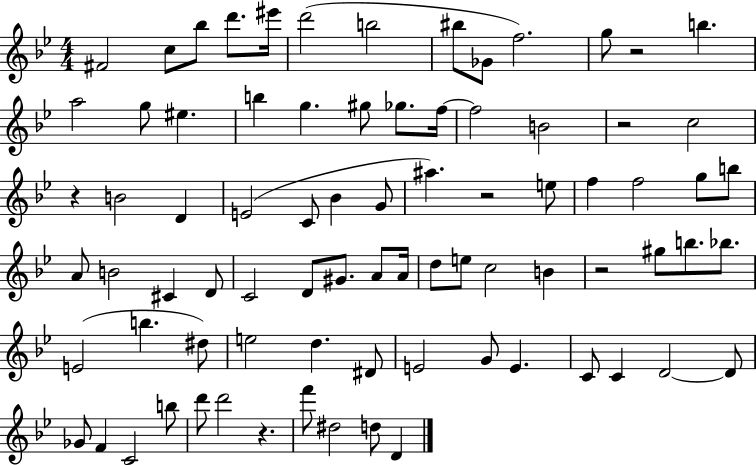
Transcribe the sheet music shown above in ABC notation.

X:1
T:
M:4/4
L:1/8
K:Bb
^F4 c b d'3/2 ^e'/2 | (d'4 =b4 | ^b _G f6) | g z4 =b3 |
a4 g ^e3 | =b2 g3 ^g _g3/2 f/2- | f4 =B4 | z4 c4 |
z2 =B4 D2 | (=E4 C B2 G | ^a3) z4 =e | f2 f4 g =b |
A =B4 ^C2 D | C4 D ^G3/2 A A/2 | d =e c4 =B2 | z4 ^g =b3/2 _b3/2 |
(=E4 =b3 ^d) | =e4 d3 ^D | =E4 G =E3 | C C2 D4- D |
_G F2 C4 =b | d' d'4 z3 | f' ^d4 =d =D2 |]